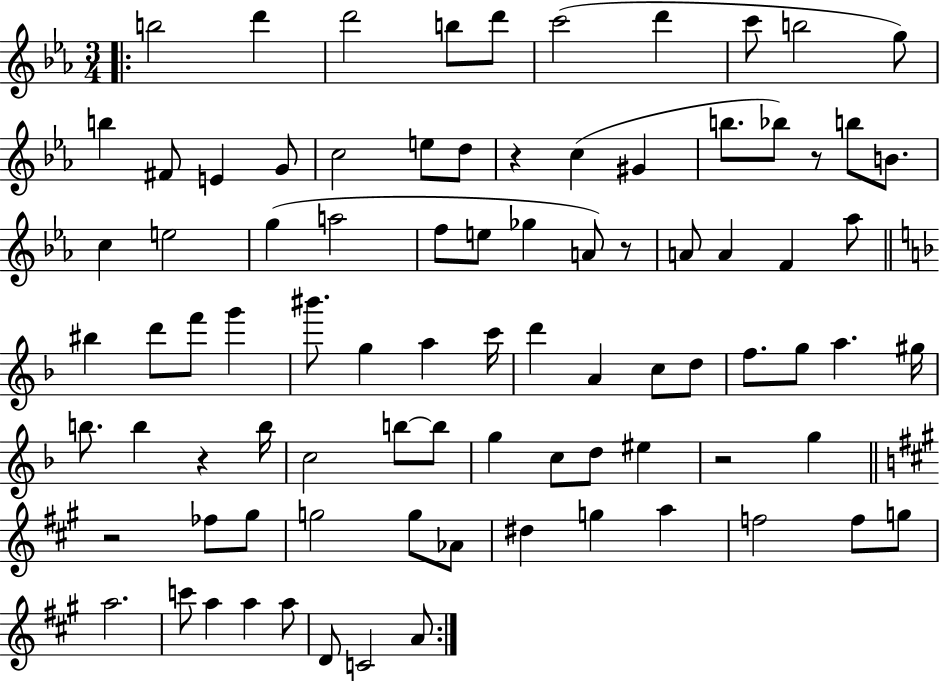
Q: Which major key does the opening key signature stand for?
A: Eb major